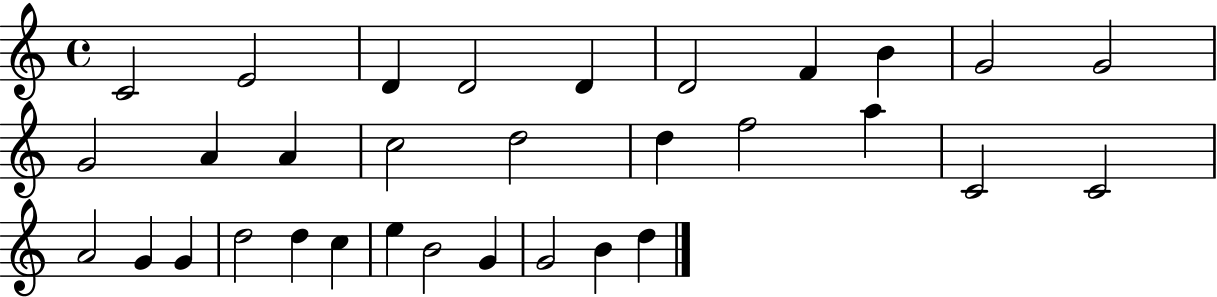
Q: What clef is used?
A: treble